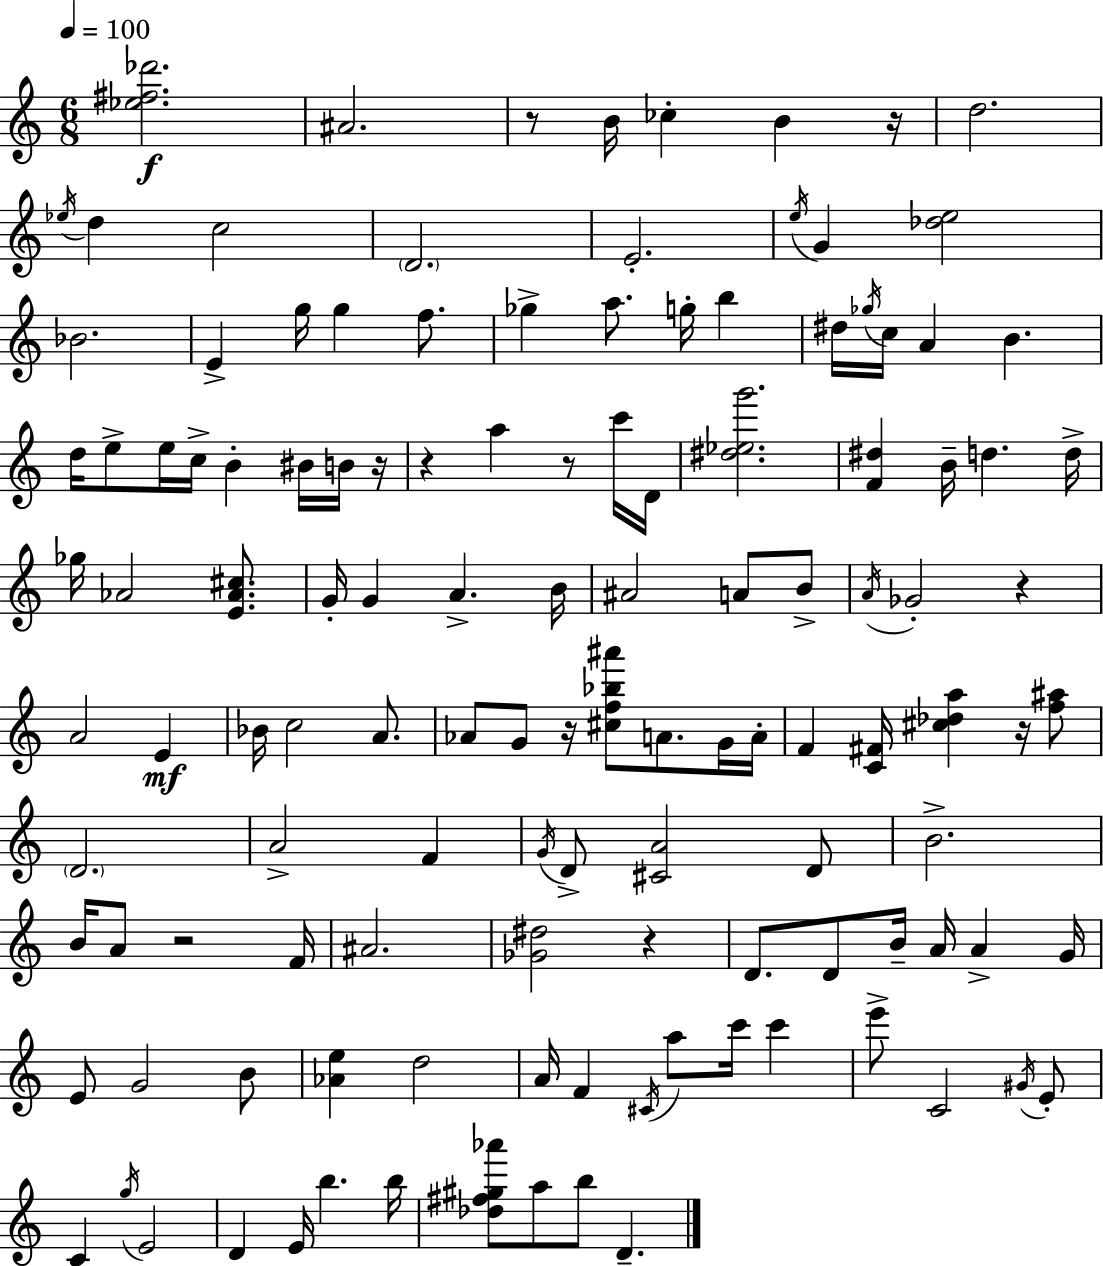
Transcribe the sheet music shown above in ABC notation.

X:1
T:
M:6/8
L:1/8
Q:1/4=100
K:Am
!f![_e^f_d']6 | ^A6 | z B/2 ._c2 B2 z/2 | d6 |
{/_e/2} d2 c4 | D6 | .E6 | {/e/2} G2 [_de]4 |
_B6 | !accent!E2 g/2 g2 f3/2 | !accent!_g2 a3/2 .=g/2 b2 | ^d/2 {/_g/2} c/2 A2 B3 |
d/2 !accent!e e/2 !accent!c/2 .B2 ^B/2 =B/2 z/2 | z2 a2 z c'/2 D/2 | [^d_eg']6 | [F^d]2 !tenuto!B/2 =d3 !accent!=d/2 |
_g/2 _A4 [E_A^c]3/2 | .G/2 G2 !accent!A3 B/2 | ^A4 =A !accent!B | {/A/2} ._G4 z2 |
A4 !mf!E2 | _B/2 c4 A3/2 | _A G z/2 [^cf_b^a'] =A3/2 G/2 .=A/2 | F2 [C^F]/2 [^c_da]2 z/2 [=f^a] |
D6 | !accent!A4 F2 | {/G/2} !accent!D [^CA]4 D | !accent!B6 |
B/2 A z4 F/2 | ^A6 | [_G^d]4 z2 | D3/2 D !tenuto!B/2 A/2 !accent!A2 G/2 |
E G4 B | [_Ae]2 d4 | A/2 F2 {/^C/2} a =c'/2 =c'2 | !accent!e' C4 {/^G/2} .E |
C2 {/g/2} E4 | D2 E/2 b3 b/2 | [_d^f^g_a'] =a b !tenuto!=D3 |]